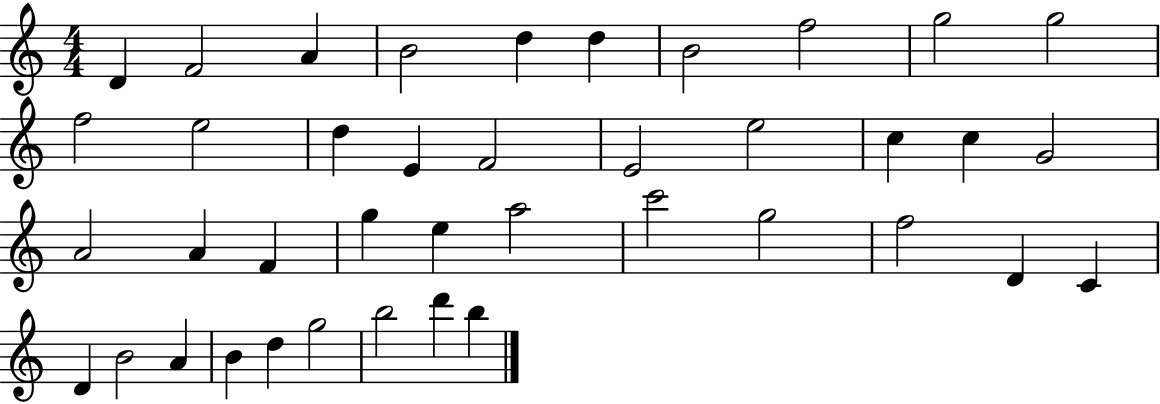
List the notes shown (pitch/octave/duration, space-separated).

D4/q F4/h A4/q B4/h D5/q D5/q B4/h F5/h G5/h G5/h F5/h E5/h D5/q E4/q F4/h E4/h E5/h C5/q C5/q G4/h A4/h A4/q F4/q G5/q E5/q A5/h C6/h G5/h F5/h D4/q C4/q D4/q B4/h A4/q B4/q D5/q G5/h B5/h D6/q B5/q